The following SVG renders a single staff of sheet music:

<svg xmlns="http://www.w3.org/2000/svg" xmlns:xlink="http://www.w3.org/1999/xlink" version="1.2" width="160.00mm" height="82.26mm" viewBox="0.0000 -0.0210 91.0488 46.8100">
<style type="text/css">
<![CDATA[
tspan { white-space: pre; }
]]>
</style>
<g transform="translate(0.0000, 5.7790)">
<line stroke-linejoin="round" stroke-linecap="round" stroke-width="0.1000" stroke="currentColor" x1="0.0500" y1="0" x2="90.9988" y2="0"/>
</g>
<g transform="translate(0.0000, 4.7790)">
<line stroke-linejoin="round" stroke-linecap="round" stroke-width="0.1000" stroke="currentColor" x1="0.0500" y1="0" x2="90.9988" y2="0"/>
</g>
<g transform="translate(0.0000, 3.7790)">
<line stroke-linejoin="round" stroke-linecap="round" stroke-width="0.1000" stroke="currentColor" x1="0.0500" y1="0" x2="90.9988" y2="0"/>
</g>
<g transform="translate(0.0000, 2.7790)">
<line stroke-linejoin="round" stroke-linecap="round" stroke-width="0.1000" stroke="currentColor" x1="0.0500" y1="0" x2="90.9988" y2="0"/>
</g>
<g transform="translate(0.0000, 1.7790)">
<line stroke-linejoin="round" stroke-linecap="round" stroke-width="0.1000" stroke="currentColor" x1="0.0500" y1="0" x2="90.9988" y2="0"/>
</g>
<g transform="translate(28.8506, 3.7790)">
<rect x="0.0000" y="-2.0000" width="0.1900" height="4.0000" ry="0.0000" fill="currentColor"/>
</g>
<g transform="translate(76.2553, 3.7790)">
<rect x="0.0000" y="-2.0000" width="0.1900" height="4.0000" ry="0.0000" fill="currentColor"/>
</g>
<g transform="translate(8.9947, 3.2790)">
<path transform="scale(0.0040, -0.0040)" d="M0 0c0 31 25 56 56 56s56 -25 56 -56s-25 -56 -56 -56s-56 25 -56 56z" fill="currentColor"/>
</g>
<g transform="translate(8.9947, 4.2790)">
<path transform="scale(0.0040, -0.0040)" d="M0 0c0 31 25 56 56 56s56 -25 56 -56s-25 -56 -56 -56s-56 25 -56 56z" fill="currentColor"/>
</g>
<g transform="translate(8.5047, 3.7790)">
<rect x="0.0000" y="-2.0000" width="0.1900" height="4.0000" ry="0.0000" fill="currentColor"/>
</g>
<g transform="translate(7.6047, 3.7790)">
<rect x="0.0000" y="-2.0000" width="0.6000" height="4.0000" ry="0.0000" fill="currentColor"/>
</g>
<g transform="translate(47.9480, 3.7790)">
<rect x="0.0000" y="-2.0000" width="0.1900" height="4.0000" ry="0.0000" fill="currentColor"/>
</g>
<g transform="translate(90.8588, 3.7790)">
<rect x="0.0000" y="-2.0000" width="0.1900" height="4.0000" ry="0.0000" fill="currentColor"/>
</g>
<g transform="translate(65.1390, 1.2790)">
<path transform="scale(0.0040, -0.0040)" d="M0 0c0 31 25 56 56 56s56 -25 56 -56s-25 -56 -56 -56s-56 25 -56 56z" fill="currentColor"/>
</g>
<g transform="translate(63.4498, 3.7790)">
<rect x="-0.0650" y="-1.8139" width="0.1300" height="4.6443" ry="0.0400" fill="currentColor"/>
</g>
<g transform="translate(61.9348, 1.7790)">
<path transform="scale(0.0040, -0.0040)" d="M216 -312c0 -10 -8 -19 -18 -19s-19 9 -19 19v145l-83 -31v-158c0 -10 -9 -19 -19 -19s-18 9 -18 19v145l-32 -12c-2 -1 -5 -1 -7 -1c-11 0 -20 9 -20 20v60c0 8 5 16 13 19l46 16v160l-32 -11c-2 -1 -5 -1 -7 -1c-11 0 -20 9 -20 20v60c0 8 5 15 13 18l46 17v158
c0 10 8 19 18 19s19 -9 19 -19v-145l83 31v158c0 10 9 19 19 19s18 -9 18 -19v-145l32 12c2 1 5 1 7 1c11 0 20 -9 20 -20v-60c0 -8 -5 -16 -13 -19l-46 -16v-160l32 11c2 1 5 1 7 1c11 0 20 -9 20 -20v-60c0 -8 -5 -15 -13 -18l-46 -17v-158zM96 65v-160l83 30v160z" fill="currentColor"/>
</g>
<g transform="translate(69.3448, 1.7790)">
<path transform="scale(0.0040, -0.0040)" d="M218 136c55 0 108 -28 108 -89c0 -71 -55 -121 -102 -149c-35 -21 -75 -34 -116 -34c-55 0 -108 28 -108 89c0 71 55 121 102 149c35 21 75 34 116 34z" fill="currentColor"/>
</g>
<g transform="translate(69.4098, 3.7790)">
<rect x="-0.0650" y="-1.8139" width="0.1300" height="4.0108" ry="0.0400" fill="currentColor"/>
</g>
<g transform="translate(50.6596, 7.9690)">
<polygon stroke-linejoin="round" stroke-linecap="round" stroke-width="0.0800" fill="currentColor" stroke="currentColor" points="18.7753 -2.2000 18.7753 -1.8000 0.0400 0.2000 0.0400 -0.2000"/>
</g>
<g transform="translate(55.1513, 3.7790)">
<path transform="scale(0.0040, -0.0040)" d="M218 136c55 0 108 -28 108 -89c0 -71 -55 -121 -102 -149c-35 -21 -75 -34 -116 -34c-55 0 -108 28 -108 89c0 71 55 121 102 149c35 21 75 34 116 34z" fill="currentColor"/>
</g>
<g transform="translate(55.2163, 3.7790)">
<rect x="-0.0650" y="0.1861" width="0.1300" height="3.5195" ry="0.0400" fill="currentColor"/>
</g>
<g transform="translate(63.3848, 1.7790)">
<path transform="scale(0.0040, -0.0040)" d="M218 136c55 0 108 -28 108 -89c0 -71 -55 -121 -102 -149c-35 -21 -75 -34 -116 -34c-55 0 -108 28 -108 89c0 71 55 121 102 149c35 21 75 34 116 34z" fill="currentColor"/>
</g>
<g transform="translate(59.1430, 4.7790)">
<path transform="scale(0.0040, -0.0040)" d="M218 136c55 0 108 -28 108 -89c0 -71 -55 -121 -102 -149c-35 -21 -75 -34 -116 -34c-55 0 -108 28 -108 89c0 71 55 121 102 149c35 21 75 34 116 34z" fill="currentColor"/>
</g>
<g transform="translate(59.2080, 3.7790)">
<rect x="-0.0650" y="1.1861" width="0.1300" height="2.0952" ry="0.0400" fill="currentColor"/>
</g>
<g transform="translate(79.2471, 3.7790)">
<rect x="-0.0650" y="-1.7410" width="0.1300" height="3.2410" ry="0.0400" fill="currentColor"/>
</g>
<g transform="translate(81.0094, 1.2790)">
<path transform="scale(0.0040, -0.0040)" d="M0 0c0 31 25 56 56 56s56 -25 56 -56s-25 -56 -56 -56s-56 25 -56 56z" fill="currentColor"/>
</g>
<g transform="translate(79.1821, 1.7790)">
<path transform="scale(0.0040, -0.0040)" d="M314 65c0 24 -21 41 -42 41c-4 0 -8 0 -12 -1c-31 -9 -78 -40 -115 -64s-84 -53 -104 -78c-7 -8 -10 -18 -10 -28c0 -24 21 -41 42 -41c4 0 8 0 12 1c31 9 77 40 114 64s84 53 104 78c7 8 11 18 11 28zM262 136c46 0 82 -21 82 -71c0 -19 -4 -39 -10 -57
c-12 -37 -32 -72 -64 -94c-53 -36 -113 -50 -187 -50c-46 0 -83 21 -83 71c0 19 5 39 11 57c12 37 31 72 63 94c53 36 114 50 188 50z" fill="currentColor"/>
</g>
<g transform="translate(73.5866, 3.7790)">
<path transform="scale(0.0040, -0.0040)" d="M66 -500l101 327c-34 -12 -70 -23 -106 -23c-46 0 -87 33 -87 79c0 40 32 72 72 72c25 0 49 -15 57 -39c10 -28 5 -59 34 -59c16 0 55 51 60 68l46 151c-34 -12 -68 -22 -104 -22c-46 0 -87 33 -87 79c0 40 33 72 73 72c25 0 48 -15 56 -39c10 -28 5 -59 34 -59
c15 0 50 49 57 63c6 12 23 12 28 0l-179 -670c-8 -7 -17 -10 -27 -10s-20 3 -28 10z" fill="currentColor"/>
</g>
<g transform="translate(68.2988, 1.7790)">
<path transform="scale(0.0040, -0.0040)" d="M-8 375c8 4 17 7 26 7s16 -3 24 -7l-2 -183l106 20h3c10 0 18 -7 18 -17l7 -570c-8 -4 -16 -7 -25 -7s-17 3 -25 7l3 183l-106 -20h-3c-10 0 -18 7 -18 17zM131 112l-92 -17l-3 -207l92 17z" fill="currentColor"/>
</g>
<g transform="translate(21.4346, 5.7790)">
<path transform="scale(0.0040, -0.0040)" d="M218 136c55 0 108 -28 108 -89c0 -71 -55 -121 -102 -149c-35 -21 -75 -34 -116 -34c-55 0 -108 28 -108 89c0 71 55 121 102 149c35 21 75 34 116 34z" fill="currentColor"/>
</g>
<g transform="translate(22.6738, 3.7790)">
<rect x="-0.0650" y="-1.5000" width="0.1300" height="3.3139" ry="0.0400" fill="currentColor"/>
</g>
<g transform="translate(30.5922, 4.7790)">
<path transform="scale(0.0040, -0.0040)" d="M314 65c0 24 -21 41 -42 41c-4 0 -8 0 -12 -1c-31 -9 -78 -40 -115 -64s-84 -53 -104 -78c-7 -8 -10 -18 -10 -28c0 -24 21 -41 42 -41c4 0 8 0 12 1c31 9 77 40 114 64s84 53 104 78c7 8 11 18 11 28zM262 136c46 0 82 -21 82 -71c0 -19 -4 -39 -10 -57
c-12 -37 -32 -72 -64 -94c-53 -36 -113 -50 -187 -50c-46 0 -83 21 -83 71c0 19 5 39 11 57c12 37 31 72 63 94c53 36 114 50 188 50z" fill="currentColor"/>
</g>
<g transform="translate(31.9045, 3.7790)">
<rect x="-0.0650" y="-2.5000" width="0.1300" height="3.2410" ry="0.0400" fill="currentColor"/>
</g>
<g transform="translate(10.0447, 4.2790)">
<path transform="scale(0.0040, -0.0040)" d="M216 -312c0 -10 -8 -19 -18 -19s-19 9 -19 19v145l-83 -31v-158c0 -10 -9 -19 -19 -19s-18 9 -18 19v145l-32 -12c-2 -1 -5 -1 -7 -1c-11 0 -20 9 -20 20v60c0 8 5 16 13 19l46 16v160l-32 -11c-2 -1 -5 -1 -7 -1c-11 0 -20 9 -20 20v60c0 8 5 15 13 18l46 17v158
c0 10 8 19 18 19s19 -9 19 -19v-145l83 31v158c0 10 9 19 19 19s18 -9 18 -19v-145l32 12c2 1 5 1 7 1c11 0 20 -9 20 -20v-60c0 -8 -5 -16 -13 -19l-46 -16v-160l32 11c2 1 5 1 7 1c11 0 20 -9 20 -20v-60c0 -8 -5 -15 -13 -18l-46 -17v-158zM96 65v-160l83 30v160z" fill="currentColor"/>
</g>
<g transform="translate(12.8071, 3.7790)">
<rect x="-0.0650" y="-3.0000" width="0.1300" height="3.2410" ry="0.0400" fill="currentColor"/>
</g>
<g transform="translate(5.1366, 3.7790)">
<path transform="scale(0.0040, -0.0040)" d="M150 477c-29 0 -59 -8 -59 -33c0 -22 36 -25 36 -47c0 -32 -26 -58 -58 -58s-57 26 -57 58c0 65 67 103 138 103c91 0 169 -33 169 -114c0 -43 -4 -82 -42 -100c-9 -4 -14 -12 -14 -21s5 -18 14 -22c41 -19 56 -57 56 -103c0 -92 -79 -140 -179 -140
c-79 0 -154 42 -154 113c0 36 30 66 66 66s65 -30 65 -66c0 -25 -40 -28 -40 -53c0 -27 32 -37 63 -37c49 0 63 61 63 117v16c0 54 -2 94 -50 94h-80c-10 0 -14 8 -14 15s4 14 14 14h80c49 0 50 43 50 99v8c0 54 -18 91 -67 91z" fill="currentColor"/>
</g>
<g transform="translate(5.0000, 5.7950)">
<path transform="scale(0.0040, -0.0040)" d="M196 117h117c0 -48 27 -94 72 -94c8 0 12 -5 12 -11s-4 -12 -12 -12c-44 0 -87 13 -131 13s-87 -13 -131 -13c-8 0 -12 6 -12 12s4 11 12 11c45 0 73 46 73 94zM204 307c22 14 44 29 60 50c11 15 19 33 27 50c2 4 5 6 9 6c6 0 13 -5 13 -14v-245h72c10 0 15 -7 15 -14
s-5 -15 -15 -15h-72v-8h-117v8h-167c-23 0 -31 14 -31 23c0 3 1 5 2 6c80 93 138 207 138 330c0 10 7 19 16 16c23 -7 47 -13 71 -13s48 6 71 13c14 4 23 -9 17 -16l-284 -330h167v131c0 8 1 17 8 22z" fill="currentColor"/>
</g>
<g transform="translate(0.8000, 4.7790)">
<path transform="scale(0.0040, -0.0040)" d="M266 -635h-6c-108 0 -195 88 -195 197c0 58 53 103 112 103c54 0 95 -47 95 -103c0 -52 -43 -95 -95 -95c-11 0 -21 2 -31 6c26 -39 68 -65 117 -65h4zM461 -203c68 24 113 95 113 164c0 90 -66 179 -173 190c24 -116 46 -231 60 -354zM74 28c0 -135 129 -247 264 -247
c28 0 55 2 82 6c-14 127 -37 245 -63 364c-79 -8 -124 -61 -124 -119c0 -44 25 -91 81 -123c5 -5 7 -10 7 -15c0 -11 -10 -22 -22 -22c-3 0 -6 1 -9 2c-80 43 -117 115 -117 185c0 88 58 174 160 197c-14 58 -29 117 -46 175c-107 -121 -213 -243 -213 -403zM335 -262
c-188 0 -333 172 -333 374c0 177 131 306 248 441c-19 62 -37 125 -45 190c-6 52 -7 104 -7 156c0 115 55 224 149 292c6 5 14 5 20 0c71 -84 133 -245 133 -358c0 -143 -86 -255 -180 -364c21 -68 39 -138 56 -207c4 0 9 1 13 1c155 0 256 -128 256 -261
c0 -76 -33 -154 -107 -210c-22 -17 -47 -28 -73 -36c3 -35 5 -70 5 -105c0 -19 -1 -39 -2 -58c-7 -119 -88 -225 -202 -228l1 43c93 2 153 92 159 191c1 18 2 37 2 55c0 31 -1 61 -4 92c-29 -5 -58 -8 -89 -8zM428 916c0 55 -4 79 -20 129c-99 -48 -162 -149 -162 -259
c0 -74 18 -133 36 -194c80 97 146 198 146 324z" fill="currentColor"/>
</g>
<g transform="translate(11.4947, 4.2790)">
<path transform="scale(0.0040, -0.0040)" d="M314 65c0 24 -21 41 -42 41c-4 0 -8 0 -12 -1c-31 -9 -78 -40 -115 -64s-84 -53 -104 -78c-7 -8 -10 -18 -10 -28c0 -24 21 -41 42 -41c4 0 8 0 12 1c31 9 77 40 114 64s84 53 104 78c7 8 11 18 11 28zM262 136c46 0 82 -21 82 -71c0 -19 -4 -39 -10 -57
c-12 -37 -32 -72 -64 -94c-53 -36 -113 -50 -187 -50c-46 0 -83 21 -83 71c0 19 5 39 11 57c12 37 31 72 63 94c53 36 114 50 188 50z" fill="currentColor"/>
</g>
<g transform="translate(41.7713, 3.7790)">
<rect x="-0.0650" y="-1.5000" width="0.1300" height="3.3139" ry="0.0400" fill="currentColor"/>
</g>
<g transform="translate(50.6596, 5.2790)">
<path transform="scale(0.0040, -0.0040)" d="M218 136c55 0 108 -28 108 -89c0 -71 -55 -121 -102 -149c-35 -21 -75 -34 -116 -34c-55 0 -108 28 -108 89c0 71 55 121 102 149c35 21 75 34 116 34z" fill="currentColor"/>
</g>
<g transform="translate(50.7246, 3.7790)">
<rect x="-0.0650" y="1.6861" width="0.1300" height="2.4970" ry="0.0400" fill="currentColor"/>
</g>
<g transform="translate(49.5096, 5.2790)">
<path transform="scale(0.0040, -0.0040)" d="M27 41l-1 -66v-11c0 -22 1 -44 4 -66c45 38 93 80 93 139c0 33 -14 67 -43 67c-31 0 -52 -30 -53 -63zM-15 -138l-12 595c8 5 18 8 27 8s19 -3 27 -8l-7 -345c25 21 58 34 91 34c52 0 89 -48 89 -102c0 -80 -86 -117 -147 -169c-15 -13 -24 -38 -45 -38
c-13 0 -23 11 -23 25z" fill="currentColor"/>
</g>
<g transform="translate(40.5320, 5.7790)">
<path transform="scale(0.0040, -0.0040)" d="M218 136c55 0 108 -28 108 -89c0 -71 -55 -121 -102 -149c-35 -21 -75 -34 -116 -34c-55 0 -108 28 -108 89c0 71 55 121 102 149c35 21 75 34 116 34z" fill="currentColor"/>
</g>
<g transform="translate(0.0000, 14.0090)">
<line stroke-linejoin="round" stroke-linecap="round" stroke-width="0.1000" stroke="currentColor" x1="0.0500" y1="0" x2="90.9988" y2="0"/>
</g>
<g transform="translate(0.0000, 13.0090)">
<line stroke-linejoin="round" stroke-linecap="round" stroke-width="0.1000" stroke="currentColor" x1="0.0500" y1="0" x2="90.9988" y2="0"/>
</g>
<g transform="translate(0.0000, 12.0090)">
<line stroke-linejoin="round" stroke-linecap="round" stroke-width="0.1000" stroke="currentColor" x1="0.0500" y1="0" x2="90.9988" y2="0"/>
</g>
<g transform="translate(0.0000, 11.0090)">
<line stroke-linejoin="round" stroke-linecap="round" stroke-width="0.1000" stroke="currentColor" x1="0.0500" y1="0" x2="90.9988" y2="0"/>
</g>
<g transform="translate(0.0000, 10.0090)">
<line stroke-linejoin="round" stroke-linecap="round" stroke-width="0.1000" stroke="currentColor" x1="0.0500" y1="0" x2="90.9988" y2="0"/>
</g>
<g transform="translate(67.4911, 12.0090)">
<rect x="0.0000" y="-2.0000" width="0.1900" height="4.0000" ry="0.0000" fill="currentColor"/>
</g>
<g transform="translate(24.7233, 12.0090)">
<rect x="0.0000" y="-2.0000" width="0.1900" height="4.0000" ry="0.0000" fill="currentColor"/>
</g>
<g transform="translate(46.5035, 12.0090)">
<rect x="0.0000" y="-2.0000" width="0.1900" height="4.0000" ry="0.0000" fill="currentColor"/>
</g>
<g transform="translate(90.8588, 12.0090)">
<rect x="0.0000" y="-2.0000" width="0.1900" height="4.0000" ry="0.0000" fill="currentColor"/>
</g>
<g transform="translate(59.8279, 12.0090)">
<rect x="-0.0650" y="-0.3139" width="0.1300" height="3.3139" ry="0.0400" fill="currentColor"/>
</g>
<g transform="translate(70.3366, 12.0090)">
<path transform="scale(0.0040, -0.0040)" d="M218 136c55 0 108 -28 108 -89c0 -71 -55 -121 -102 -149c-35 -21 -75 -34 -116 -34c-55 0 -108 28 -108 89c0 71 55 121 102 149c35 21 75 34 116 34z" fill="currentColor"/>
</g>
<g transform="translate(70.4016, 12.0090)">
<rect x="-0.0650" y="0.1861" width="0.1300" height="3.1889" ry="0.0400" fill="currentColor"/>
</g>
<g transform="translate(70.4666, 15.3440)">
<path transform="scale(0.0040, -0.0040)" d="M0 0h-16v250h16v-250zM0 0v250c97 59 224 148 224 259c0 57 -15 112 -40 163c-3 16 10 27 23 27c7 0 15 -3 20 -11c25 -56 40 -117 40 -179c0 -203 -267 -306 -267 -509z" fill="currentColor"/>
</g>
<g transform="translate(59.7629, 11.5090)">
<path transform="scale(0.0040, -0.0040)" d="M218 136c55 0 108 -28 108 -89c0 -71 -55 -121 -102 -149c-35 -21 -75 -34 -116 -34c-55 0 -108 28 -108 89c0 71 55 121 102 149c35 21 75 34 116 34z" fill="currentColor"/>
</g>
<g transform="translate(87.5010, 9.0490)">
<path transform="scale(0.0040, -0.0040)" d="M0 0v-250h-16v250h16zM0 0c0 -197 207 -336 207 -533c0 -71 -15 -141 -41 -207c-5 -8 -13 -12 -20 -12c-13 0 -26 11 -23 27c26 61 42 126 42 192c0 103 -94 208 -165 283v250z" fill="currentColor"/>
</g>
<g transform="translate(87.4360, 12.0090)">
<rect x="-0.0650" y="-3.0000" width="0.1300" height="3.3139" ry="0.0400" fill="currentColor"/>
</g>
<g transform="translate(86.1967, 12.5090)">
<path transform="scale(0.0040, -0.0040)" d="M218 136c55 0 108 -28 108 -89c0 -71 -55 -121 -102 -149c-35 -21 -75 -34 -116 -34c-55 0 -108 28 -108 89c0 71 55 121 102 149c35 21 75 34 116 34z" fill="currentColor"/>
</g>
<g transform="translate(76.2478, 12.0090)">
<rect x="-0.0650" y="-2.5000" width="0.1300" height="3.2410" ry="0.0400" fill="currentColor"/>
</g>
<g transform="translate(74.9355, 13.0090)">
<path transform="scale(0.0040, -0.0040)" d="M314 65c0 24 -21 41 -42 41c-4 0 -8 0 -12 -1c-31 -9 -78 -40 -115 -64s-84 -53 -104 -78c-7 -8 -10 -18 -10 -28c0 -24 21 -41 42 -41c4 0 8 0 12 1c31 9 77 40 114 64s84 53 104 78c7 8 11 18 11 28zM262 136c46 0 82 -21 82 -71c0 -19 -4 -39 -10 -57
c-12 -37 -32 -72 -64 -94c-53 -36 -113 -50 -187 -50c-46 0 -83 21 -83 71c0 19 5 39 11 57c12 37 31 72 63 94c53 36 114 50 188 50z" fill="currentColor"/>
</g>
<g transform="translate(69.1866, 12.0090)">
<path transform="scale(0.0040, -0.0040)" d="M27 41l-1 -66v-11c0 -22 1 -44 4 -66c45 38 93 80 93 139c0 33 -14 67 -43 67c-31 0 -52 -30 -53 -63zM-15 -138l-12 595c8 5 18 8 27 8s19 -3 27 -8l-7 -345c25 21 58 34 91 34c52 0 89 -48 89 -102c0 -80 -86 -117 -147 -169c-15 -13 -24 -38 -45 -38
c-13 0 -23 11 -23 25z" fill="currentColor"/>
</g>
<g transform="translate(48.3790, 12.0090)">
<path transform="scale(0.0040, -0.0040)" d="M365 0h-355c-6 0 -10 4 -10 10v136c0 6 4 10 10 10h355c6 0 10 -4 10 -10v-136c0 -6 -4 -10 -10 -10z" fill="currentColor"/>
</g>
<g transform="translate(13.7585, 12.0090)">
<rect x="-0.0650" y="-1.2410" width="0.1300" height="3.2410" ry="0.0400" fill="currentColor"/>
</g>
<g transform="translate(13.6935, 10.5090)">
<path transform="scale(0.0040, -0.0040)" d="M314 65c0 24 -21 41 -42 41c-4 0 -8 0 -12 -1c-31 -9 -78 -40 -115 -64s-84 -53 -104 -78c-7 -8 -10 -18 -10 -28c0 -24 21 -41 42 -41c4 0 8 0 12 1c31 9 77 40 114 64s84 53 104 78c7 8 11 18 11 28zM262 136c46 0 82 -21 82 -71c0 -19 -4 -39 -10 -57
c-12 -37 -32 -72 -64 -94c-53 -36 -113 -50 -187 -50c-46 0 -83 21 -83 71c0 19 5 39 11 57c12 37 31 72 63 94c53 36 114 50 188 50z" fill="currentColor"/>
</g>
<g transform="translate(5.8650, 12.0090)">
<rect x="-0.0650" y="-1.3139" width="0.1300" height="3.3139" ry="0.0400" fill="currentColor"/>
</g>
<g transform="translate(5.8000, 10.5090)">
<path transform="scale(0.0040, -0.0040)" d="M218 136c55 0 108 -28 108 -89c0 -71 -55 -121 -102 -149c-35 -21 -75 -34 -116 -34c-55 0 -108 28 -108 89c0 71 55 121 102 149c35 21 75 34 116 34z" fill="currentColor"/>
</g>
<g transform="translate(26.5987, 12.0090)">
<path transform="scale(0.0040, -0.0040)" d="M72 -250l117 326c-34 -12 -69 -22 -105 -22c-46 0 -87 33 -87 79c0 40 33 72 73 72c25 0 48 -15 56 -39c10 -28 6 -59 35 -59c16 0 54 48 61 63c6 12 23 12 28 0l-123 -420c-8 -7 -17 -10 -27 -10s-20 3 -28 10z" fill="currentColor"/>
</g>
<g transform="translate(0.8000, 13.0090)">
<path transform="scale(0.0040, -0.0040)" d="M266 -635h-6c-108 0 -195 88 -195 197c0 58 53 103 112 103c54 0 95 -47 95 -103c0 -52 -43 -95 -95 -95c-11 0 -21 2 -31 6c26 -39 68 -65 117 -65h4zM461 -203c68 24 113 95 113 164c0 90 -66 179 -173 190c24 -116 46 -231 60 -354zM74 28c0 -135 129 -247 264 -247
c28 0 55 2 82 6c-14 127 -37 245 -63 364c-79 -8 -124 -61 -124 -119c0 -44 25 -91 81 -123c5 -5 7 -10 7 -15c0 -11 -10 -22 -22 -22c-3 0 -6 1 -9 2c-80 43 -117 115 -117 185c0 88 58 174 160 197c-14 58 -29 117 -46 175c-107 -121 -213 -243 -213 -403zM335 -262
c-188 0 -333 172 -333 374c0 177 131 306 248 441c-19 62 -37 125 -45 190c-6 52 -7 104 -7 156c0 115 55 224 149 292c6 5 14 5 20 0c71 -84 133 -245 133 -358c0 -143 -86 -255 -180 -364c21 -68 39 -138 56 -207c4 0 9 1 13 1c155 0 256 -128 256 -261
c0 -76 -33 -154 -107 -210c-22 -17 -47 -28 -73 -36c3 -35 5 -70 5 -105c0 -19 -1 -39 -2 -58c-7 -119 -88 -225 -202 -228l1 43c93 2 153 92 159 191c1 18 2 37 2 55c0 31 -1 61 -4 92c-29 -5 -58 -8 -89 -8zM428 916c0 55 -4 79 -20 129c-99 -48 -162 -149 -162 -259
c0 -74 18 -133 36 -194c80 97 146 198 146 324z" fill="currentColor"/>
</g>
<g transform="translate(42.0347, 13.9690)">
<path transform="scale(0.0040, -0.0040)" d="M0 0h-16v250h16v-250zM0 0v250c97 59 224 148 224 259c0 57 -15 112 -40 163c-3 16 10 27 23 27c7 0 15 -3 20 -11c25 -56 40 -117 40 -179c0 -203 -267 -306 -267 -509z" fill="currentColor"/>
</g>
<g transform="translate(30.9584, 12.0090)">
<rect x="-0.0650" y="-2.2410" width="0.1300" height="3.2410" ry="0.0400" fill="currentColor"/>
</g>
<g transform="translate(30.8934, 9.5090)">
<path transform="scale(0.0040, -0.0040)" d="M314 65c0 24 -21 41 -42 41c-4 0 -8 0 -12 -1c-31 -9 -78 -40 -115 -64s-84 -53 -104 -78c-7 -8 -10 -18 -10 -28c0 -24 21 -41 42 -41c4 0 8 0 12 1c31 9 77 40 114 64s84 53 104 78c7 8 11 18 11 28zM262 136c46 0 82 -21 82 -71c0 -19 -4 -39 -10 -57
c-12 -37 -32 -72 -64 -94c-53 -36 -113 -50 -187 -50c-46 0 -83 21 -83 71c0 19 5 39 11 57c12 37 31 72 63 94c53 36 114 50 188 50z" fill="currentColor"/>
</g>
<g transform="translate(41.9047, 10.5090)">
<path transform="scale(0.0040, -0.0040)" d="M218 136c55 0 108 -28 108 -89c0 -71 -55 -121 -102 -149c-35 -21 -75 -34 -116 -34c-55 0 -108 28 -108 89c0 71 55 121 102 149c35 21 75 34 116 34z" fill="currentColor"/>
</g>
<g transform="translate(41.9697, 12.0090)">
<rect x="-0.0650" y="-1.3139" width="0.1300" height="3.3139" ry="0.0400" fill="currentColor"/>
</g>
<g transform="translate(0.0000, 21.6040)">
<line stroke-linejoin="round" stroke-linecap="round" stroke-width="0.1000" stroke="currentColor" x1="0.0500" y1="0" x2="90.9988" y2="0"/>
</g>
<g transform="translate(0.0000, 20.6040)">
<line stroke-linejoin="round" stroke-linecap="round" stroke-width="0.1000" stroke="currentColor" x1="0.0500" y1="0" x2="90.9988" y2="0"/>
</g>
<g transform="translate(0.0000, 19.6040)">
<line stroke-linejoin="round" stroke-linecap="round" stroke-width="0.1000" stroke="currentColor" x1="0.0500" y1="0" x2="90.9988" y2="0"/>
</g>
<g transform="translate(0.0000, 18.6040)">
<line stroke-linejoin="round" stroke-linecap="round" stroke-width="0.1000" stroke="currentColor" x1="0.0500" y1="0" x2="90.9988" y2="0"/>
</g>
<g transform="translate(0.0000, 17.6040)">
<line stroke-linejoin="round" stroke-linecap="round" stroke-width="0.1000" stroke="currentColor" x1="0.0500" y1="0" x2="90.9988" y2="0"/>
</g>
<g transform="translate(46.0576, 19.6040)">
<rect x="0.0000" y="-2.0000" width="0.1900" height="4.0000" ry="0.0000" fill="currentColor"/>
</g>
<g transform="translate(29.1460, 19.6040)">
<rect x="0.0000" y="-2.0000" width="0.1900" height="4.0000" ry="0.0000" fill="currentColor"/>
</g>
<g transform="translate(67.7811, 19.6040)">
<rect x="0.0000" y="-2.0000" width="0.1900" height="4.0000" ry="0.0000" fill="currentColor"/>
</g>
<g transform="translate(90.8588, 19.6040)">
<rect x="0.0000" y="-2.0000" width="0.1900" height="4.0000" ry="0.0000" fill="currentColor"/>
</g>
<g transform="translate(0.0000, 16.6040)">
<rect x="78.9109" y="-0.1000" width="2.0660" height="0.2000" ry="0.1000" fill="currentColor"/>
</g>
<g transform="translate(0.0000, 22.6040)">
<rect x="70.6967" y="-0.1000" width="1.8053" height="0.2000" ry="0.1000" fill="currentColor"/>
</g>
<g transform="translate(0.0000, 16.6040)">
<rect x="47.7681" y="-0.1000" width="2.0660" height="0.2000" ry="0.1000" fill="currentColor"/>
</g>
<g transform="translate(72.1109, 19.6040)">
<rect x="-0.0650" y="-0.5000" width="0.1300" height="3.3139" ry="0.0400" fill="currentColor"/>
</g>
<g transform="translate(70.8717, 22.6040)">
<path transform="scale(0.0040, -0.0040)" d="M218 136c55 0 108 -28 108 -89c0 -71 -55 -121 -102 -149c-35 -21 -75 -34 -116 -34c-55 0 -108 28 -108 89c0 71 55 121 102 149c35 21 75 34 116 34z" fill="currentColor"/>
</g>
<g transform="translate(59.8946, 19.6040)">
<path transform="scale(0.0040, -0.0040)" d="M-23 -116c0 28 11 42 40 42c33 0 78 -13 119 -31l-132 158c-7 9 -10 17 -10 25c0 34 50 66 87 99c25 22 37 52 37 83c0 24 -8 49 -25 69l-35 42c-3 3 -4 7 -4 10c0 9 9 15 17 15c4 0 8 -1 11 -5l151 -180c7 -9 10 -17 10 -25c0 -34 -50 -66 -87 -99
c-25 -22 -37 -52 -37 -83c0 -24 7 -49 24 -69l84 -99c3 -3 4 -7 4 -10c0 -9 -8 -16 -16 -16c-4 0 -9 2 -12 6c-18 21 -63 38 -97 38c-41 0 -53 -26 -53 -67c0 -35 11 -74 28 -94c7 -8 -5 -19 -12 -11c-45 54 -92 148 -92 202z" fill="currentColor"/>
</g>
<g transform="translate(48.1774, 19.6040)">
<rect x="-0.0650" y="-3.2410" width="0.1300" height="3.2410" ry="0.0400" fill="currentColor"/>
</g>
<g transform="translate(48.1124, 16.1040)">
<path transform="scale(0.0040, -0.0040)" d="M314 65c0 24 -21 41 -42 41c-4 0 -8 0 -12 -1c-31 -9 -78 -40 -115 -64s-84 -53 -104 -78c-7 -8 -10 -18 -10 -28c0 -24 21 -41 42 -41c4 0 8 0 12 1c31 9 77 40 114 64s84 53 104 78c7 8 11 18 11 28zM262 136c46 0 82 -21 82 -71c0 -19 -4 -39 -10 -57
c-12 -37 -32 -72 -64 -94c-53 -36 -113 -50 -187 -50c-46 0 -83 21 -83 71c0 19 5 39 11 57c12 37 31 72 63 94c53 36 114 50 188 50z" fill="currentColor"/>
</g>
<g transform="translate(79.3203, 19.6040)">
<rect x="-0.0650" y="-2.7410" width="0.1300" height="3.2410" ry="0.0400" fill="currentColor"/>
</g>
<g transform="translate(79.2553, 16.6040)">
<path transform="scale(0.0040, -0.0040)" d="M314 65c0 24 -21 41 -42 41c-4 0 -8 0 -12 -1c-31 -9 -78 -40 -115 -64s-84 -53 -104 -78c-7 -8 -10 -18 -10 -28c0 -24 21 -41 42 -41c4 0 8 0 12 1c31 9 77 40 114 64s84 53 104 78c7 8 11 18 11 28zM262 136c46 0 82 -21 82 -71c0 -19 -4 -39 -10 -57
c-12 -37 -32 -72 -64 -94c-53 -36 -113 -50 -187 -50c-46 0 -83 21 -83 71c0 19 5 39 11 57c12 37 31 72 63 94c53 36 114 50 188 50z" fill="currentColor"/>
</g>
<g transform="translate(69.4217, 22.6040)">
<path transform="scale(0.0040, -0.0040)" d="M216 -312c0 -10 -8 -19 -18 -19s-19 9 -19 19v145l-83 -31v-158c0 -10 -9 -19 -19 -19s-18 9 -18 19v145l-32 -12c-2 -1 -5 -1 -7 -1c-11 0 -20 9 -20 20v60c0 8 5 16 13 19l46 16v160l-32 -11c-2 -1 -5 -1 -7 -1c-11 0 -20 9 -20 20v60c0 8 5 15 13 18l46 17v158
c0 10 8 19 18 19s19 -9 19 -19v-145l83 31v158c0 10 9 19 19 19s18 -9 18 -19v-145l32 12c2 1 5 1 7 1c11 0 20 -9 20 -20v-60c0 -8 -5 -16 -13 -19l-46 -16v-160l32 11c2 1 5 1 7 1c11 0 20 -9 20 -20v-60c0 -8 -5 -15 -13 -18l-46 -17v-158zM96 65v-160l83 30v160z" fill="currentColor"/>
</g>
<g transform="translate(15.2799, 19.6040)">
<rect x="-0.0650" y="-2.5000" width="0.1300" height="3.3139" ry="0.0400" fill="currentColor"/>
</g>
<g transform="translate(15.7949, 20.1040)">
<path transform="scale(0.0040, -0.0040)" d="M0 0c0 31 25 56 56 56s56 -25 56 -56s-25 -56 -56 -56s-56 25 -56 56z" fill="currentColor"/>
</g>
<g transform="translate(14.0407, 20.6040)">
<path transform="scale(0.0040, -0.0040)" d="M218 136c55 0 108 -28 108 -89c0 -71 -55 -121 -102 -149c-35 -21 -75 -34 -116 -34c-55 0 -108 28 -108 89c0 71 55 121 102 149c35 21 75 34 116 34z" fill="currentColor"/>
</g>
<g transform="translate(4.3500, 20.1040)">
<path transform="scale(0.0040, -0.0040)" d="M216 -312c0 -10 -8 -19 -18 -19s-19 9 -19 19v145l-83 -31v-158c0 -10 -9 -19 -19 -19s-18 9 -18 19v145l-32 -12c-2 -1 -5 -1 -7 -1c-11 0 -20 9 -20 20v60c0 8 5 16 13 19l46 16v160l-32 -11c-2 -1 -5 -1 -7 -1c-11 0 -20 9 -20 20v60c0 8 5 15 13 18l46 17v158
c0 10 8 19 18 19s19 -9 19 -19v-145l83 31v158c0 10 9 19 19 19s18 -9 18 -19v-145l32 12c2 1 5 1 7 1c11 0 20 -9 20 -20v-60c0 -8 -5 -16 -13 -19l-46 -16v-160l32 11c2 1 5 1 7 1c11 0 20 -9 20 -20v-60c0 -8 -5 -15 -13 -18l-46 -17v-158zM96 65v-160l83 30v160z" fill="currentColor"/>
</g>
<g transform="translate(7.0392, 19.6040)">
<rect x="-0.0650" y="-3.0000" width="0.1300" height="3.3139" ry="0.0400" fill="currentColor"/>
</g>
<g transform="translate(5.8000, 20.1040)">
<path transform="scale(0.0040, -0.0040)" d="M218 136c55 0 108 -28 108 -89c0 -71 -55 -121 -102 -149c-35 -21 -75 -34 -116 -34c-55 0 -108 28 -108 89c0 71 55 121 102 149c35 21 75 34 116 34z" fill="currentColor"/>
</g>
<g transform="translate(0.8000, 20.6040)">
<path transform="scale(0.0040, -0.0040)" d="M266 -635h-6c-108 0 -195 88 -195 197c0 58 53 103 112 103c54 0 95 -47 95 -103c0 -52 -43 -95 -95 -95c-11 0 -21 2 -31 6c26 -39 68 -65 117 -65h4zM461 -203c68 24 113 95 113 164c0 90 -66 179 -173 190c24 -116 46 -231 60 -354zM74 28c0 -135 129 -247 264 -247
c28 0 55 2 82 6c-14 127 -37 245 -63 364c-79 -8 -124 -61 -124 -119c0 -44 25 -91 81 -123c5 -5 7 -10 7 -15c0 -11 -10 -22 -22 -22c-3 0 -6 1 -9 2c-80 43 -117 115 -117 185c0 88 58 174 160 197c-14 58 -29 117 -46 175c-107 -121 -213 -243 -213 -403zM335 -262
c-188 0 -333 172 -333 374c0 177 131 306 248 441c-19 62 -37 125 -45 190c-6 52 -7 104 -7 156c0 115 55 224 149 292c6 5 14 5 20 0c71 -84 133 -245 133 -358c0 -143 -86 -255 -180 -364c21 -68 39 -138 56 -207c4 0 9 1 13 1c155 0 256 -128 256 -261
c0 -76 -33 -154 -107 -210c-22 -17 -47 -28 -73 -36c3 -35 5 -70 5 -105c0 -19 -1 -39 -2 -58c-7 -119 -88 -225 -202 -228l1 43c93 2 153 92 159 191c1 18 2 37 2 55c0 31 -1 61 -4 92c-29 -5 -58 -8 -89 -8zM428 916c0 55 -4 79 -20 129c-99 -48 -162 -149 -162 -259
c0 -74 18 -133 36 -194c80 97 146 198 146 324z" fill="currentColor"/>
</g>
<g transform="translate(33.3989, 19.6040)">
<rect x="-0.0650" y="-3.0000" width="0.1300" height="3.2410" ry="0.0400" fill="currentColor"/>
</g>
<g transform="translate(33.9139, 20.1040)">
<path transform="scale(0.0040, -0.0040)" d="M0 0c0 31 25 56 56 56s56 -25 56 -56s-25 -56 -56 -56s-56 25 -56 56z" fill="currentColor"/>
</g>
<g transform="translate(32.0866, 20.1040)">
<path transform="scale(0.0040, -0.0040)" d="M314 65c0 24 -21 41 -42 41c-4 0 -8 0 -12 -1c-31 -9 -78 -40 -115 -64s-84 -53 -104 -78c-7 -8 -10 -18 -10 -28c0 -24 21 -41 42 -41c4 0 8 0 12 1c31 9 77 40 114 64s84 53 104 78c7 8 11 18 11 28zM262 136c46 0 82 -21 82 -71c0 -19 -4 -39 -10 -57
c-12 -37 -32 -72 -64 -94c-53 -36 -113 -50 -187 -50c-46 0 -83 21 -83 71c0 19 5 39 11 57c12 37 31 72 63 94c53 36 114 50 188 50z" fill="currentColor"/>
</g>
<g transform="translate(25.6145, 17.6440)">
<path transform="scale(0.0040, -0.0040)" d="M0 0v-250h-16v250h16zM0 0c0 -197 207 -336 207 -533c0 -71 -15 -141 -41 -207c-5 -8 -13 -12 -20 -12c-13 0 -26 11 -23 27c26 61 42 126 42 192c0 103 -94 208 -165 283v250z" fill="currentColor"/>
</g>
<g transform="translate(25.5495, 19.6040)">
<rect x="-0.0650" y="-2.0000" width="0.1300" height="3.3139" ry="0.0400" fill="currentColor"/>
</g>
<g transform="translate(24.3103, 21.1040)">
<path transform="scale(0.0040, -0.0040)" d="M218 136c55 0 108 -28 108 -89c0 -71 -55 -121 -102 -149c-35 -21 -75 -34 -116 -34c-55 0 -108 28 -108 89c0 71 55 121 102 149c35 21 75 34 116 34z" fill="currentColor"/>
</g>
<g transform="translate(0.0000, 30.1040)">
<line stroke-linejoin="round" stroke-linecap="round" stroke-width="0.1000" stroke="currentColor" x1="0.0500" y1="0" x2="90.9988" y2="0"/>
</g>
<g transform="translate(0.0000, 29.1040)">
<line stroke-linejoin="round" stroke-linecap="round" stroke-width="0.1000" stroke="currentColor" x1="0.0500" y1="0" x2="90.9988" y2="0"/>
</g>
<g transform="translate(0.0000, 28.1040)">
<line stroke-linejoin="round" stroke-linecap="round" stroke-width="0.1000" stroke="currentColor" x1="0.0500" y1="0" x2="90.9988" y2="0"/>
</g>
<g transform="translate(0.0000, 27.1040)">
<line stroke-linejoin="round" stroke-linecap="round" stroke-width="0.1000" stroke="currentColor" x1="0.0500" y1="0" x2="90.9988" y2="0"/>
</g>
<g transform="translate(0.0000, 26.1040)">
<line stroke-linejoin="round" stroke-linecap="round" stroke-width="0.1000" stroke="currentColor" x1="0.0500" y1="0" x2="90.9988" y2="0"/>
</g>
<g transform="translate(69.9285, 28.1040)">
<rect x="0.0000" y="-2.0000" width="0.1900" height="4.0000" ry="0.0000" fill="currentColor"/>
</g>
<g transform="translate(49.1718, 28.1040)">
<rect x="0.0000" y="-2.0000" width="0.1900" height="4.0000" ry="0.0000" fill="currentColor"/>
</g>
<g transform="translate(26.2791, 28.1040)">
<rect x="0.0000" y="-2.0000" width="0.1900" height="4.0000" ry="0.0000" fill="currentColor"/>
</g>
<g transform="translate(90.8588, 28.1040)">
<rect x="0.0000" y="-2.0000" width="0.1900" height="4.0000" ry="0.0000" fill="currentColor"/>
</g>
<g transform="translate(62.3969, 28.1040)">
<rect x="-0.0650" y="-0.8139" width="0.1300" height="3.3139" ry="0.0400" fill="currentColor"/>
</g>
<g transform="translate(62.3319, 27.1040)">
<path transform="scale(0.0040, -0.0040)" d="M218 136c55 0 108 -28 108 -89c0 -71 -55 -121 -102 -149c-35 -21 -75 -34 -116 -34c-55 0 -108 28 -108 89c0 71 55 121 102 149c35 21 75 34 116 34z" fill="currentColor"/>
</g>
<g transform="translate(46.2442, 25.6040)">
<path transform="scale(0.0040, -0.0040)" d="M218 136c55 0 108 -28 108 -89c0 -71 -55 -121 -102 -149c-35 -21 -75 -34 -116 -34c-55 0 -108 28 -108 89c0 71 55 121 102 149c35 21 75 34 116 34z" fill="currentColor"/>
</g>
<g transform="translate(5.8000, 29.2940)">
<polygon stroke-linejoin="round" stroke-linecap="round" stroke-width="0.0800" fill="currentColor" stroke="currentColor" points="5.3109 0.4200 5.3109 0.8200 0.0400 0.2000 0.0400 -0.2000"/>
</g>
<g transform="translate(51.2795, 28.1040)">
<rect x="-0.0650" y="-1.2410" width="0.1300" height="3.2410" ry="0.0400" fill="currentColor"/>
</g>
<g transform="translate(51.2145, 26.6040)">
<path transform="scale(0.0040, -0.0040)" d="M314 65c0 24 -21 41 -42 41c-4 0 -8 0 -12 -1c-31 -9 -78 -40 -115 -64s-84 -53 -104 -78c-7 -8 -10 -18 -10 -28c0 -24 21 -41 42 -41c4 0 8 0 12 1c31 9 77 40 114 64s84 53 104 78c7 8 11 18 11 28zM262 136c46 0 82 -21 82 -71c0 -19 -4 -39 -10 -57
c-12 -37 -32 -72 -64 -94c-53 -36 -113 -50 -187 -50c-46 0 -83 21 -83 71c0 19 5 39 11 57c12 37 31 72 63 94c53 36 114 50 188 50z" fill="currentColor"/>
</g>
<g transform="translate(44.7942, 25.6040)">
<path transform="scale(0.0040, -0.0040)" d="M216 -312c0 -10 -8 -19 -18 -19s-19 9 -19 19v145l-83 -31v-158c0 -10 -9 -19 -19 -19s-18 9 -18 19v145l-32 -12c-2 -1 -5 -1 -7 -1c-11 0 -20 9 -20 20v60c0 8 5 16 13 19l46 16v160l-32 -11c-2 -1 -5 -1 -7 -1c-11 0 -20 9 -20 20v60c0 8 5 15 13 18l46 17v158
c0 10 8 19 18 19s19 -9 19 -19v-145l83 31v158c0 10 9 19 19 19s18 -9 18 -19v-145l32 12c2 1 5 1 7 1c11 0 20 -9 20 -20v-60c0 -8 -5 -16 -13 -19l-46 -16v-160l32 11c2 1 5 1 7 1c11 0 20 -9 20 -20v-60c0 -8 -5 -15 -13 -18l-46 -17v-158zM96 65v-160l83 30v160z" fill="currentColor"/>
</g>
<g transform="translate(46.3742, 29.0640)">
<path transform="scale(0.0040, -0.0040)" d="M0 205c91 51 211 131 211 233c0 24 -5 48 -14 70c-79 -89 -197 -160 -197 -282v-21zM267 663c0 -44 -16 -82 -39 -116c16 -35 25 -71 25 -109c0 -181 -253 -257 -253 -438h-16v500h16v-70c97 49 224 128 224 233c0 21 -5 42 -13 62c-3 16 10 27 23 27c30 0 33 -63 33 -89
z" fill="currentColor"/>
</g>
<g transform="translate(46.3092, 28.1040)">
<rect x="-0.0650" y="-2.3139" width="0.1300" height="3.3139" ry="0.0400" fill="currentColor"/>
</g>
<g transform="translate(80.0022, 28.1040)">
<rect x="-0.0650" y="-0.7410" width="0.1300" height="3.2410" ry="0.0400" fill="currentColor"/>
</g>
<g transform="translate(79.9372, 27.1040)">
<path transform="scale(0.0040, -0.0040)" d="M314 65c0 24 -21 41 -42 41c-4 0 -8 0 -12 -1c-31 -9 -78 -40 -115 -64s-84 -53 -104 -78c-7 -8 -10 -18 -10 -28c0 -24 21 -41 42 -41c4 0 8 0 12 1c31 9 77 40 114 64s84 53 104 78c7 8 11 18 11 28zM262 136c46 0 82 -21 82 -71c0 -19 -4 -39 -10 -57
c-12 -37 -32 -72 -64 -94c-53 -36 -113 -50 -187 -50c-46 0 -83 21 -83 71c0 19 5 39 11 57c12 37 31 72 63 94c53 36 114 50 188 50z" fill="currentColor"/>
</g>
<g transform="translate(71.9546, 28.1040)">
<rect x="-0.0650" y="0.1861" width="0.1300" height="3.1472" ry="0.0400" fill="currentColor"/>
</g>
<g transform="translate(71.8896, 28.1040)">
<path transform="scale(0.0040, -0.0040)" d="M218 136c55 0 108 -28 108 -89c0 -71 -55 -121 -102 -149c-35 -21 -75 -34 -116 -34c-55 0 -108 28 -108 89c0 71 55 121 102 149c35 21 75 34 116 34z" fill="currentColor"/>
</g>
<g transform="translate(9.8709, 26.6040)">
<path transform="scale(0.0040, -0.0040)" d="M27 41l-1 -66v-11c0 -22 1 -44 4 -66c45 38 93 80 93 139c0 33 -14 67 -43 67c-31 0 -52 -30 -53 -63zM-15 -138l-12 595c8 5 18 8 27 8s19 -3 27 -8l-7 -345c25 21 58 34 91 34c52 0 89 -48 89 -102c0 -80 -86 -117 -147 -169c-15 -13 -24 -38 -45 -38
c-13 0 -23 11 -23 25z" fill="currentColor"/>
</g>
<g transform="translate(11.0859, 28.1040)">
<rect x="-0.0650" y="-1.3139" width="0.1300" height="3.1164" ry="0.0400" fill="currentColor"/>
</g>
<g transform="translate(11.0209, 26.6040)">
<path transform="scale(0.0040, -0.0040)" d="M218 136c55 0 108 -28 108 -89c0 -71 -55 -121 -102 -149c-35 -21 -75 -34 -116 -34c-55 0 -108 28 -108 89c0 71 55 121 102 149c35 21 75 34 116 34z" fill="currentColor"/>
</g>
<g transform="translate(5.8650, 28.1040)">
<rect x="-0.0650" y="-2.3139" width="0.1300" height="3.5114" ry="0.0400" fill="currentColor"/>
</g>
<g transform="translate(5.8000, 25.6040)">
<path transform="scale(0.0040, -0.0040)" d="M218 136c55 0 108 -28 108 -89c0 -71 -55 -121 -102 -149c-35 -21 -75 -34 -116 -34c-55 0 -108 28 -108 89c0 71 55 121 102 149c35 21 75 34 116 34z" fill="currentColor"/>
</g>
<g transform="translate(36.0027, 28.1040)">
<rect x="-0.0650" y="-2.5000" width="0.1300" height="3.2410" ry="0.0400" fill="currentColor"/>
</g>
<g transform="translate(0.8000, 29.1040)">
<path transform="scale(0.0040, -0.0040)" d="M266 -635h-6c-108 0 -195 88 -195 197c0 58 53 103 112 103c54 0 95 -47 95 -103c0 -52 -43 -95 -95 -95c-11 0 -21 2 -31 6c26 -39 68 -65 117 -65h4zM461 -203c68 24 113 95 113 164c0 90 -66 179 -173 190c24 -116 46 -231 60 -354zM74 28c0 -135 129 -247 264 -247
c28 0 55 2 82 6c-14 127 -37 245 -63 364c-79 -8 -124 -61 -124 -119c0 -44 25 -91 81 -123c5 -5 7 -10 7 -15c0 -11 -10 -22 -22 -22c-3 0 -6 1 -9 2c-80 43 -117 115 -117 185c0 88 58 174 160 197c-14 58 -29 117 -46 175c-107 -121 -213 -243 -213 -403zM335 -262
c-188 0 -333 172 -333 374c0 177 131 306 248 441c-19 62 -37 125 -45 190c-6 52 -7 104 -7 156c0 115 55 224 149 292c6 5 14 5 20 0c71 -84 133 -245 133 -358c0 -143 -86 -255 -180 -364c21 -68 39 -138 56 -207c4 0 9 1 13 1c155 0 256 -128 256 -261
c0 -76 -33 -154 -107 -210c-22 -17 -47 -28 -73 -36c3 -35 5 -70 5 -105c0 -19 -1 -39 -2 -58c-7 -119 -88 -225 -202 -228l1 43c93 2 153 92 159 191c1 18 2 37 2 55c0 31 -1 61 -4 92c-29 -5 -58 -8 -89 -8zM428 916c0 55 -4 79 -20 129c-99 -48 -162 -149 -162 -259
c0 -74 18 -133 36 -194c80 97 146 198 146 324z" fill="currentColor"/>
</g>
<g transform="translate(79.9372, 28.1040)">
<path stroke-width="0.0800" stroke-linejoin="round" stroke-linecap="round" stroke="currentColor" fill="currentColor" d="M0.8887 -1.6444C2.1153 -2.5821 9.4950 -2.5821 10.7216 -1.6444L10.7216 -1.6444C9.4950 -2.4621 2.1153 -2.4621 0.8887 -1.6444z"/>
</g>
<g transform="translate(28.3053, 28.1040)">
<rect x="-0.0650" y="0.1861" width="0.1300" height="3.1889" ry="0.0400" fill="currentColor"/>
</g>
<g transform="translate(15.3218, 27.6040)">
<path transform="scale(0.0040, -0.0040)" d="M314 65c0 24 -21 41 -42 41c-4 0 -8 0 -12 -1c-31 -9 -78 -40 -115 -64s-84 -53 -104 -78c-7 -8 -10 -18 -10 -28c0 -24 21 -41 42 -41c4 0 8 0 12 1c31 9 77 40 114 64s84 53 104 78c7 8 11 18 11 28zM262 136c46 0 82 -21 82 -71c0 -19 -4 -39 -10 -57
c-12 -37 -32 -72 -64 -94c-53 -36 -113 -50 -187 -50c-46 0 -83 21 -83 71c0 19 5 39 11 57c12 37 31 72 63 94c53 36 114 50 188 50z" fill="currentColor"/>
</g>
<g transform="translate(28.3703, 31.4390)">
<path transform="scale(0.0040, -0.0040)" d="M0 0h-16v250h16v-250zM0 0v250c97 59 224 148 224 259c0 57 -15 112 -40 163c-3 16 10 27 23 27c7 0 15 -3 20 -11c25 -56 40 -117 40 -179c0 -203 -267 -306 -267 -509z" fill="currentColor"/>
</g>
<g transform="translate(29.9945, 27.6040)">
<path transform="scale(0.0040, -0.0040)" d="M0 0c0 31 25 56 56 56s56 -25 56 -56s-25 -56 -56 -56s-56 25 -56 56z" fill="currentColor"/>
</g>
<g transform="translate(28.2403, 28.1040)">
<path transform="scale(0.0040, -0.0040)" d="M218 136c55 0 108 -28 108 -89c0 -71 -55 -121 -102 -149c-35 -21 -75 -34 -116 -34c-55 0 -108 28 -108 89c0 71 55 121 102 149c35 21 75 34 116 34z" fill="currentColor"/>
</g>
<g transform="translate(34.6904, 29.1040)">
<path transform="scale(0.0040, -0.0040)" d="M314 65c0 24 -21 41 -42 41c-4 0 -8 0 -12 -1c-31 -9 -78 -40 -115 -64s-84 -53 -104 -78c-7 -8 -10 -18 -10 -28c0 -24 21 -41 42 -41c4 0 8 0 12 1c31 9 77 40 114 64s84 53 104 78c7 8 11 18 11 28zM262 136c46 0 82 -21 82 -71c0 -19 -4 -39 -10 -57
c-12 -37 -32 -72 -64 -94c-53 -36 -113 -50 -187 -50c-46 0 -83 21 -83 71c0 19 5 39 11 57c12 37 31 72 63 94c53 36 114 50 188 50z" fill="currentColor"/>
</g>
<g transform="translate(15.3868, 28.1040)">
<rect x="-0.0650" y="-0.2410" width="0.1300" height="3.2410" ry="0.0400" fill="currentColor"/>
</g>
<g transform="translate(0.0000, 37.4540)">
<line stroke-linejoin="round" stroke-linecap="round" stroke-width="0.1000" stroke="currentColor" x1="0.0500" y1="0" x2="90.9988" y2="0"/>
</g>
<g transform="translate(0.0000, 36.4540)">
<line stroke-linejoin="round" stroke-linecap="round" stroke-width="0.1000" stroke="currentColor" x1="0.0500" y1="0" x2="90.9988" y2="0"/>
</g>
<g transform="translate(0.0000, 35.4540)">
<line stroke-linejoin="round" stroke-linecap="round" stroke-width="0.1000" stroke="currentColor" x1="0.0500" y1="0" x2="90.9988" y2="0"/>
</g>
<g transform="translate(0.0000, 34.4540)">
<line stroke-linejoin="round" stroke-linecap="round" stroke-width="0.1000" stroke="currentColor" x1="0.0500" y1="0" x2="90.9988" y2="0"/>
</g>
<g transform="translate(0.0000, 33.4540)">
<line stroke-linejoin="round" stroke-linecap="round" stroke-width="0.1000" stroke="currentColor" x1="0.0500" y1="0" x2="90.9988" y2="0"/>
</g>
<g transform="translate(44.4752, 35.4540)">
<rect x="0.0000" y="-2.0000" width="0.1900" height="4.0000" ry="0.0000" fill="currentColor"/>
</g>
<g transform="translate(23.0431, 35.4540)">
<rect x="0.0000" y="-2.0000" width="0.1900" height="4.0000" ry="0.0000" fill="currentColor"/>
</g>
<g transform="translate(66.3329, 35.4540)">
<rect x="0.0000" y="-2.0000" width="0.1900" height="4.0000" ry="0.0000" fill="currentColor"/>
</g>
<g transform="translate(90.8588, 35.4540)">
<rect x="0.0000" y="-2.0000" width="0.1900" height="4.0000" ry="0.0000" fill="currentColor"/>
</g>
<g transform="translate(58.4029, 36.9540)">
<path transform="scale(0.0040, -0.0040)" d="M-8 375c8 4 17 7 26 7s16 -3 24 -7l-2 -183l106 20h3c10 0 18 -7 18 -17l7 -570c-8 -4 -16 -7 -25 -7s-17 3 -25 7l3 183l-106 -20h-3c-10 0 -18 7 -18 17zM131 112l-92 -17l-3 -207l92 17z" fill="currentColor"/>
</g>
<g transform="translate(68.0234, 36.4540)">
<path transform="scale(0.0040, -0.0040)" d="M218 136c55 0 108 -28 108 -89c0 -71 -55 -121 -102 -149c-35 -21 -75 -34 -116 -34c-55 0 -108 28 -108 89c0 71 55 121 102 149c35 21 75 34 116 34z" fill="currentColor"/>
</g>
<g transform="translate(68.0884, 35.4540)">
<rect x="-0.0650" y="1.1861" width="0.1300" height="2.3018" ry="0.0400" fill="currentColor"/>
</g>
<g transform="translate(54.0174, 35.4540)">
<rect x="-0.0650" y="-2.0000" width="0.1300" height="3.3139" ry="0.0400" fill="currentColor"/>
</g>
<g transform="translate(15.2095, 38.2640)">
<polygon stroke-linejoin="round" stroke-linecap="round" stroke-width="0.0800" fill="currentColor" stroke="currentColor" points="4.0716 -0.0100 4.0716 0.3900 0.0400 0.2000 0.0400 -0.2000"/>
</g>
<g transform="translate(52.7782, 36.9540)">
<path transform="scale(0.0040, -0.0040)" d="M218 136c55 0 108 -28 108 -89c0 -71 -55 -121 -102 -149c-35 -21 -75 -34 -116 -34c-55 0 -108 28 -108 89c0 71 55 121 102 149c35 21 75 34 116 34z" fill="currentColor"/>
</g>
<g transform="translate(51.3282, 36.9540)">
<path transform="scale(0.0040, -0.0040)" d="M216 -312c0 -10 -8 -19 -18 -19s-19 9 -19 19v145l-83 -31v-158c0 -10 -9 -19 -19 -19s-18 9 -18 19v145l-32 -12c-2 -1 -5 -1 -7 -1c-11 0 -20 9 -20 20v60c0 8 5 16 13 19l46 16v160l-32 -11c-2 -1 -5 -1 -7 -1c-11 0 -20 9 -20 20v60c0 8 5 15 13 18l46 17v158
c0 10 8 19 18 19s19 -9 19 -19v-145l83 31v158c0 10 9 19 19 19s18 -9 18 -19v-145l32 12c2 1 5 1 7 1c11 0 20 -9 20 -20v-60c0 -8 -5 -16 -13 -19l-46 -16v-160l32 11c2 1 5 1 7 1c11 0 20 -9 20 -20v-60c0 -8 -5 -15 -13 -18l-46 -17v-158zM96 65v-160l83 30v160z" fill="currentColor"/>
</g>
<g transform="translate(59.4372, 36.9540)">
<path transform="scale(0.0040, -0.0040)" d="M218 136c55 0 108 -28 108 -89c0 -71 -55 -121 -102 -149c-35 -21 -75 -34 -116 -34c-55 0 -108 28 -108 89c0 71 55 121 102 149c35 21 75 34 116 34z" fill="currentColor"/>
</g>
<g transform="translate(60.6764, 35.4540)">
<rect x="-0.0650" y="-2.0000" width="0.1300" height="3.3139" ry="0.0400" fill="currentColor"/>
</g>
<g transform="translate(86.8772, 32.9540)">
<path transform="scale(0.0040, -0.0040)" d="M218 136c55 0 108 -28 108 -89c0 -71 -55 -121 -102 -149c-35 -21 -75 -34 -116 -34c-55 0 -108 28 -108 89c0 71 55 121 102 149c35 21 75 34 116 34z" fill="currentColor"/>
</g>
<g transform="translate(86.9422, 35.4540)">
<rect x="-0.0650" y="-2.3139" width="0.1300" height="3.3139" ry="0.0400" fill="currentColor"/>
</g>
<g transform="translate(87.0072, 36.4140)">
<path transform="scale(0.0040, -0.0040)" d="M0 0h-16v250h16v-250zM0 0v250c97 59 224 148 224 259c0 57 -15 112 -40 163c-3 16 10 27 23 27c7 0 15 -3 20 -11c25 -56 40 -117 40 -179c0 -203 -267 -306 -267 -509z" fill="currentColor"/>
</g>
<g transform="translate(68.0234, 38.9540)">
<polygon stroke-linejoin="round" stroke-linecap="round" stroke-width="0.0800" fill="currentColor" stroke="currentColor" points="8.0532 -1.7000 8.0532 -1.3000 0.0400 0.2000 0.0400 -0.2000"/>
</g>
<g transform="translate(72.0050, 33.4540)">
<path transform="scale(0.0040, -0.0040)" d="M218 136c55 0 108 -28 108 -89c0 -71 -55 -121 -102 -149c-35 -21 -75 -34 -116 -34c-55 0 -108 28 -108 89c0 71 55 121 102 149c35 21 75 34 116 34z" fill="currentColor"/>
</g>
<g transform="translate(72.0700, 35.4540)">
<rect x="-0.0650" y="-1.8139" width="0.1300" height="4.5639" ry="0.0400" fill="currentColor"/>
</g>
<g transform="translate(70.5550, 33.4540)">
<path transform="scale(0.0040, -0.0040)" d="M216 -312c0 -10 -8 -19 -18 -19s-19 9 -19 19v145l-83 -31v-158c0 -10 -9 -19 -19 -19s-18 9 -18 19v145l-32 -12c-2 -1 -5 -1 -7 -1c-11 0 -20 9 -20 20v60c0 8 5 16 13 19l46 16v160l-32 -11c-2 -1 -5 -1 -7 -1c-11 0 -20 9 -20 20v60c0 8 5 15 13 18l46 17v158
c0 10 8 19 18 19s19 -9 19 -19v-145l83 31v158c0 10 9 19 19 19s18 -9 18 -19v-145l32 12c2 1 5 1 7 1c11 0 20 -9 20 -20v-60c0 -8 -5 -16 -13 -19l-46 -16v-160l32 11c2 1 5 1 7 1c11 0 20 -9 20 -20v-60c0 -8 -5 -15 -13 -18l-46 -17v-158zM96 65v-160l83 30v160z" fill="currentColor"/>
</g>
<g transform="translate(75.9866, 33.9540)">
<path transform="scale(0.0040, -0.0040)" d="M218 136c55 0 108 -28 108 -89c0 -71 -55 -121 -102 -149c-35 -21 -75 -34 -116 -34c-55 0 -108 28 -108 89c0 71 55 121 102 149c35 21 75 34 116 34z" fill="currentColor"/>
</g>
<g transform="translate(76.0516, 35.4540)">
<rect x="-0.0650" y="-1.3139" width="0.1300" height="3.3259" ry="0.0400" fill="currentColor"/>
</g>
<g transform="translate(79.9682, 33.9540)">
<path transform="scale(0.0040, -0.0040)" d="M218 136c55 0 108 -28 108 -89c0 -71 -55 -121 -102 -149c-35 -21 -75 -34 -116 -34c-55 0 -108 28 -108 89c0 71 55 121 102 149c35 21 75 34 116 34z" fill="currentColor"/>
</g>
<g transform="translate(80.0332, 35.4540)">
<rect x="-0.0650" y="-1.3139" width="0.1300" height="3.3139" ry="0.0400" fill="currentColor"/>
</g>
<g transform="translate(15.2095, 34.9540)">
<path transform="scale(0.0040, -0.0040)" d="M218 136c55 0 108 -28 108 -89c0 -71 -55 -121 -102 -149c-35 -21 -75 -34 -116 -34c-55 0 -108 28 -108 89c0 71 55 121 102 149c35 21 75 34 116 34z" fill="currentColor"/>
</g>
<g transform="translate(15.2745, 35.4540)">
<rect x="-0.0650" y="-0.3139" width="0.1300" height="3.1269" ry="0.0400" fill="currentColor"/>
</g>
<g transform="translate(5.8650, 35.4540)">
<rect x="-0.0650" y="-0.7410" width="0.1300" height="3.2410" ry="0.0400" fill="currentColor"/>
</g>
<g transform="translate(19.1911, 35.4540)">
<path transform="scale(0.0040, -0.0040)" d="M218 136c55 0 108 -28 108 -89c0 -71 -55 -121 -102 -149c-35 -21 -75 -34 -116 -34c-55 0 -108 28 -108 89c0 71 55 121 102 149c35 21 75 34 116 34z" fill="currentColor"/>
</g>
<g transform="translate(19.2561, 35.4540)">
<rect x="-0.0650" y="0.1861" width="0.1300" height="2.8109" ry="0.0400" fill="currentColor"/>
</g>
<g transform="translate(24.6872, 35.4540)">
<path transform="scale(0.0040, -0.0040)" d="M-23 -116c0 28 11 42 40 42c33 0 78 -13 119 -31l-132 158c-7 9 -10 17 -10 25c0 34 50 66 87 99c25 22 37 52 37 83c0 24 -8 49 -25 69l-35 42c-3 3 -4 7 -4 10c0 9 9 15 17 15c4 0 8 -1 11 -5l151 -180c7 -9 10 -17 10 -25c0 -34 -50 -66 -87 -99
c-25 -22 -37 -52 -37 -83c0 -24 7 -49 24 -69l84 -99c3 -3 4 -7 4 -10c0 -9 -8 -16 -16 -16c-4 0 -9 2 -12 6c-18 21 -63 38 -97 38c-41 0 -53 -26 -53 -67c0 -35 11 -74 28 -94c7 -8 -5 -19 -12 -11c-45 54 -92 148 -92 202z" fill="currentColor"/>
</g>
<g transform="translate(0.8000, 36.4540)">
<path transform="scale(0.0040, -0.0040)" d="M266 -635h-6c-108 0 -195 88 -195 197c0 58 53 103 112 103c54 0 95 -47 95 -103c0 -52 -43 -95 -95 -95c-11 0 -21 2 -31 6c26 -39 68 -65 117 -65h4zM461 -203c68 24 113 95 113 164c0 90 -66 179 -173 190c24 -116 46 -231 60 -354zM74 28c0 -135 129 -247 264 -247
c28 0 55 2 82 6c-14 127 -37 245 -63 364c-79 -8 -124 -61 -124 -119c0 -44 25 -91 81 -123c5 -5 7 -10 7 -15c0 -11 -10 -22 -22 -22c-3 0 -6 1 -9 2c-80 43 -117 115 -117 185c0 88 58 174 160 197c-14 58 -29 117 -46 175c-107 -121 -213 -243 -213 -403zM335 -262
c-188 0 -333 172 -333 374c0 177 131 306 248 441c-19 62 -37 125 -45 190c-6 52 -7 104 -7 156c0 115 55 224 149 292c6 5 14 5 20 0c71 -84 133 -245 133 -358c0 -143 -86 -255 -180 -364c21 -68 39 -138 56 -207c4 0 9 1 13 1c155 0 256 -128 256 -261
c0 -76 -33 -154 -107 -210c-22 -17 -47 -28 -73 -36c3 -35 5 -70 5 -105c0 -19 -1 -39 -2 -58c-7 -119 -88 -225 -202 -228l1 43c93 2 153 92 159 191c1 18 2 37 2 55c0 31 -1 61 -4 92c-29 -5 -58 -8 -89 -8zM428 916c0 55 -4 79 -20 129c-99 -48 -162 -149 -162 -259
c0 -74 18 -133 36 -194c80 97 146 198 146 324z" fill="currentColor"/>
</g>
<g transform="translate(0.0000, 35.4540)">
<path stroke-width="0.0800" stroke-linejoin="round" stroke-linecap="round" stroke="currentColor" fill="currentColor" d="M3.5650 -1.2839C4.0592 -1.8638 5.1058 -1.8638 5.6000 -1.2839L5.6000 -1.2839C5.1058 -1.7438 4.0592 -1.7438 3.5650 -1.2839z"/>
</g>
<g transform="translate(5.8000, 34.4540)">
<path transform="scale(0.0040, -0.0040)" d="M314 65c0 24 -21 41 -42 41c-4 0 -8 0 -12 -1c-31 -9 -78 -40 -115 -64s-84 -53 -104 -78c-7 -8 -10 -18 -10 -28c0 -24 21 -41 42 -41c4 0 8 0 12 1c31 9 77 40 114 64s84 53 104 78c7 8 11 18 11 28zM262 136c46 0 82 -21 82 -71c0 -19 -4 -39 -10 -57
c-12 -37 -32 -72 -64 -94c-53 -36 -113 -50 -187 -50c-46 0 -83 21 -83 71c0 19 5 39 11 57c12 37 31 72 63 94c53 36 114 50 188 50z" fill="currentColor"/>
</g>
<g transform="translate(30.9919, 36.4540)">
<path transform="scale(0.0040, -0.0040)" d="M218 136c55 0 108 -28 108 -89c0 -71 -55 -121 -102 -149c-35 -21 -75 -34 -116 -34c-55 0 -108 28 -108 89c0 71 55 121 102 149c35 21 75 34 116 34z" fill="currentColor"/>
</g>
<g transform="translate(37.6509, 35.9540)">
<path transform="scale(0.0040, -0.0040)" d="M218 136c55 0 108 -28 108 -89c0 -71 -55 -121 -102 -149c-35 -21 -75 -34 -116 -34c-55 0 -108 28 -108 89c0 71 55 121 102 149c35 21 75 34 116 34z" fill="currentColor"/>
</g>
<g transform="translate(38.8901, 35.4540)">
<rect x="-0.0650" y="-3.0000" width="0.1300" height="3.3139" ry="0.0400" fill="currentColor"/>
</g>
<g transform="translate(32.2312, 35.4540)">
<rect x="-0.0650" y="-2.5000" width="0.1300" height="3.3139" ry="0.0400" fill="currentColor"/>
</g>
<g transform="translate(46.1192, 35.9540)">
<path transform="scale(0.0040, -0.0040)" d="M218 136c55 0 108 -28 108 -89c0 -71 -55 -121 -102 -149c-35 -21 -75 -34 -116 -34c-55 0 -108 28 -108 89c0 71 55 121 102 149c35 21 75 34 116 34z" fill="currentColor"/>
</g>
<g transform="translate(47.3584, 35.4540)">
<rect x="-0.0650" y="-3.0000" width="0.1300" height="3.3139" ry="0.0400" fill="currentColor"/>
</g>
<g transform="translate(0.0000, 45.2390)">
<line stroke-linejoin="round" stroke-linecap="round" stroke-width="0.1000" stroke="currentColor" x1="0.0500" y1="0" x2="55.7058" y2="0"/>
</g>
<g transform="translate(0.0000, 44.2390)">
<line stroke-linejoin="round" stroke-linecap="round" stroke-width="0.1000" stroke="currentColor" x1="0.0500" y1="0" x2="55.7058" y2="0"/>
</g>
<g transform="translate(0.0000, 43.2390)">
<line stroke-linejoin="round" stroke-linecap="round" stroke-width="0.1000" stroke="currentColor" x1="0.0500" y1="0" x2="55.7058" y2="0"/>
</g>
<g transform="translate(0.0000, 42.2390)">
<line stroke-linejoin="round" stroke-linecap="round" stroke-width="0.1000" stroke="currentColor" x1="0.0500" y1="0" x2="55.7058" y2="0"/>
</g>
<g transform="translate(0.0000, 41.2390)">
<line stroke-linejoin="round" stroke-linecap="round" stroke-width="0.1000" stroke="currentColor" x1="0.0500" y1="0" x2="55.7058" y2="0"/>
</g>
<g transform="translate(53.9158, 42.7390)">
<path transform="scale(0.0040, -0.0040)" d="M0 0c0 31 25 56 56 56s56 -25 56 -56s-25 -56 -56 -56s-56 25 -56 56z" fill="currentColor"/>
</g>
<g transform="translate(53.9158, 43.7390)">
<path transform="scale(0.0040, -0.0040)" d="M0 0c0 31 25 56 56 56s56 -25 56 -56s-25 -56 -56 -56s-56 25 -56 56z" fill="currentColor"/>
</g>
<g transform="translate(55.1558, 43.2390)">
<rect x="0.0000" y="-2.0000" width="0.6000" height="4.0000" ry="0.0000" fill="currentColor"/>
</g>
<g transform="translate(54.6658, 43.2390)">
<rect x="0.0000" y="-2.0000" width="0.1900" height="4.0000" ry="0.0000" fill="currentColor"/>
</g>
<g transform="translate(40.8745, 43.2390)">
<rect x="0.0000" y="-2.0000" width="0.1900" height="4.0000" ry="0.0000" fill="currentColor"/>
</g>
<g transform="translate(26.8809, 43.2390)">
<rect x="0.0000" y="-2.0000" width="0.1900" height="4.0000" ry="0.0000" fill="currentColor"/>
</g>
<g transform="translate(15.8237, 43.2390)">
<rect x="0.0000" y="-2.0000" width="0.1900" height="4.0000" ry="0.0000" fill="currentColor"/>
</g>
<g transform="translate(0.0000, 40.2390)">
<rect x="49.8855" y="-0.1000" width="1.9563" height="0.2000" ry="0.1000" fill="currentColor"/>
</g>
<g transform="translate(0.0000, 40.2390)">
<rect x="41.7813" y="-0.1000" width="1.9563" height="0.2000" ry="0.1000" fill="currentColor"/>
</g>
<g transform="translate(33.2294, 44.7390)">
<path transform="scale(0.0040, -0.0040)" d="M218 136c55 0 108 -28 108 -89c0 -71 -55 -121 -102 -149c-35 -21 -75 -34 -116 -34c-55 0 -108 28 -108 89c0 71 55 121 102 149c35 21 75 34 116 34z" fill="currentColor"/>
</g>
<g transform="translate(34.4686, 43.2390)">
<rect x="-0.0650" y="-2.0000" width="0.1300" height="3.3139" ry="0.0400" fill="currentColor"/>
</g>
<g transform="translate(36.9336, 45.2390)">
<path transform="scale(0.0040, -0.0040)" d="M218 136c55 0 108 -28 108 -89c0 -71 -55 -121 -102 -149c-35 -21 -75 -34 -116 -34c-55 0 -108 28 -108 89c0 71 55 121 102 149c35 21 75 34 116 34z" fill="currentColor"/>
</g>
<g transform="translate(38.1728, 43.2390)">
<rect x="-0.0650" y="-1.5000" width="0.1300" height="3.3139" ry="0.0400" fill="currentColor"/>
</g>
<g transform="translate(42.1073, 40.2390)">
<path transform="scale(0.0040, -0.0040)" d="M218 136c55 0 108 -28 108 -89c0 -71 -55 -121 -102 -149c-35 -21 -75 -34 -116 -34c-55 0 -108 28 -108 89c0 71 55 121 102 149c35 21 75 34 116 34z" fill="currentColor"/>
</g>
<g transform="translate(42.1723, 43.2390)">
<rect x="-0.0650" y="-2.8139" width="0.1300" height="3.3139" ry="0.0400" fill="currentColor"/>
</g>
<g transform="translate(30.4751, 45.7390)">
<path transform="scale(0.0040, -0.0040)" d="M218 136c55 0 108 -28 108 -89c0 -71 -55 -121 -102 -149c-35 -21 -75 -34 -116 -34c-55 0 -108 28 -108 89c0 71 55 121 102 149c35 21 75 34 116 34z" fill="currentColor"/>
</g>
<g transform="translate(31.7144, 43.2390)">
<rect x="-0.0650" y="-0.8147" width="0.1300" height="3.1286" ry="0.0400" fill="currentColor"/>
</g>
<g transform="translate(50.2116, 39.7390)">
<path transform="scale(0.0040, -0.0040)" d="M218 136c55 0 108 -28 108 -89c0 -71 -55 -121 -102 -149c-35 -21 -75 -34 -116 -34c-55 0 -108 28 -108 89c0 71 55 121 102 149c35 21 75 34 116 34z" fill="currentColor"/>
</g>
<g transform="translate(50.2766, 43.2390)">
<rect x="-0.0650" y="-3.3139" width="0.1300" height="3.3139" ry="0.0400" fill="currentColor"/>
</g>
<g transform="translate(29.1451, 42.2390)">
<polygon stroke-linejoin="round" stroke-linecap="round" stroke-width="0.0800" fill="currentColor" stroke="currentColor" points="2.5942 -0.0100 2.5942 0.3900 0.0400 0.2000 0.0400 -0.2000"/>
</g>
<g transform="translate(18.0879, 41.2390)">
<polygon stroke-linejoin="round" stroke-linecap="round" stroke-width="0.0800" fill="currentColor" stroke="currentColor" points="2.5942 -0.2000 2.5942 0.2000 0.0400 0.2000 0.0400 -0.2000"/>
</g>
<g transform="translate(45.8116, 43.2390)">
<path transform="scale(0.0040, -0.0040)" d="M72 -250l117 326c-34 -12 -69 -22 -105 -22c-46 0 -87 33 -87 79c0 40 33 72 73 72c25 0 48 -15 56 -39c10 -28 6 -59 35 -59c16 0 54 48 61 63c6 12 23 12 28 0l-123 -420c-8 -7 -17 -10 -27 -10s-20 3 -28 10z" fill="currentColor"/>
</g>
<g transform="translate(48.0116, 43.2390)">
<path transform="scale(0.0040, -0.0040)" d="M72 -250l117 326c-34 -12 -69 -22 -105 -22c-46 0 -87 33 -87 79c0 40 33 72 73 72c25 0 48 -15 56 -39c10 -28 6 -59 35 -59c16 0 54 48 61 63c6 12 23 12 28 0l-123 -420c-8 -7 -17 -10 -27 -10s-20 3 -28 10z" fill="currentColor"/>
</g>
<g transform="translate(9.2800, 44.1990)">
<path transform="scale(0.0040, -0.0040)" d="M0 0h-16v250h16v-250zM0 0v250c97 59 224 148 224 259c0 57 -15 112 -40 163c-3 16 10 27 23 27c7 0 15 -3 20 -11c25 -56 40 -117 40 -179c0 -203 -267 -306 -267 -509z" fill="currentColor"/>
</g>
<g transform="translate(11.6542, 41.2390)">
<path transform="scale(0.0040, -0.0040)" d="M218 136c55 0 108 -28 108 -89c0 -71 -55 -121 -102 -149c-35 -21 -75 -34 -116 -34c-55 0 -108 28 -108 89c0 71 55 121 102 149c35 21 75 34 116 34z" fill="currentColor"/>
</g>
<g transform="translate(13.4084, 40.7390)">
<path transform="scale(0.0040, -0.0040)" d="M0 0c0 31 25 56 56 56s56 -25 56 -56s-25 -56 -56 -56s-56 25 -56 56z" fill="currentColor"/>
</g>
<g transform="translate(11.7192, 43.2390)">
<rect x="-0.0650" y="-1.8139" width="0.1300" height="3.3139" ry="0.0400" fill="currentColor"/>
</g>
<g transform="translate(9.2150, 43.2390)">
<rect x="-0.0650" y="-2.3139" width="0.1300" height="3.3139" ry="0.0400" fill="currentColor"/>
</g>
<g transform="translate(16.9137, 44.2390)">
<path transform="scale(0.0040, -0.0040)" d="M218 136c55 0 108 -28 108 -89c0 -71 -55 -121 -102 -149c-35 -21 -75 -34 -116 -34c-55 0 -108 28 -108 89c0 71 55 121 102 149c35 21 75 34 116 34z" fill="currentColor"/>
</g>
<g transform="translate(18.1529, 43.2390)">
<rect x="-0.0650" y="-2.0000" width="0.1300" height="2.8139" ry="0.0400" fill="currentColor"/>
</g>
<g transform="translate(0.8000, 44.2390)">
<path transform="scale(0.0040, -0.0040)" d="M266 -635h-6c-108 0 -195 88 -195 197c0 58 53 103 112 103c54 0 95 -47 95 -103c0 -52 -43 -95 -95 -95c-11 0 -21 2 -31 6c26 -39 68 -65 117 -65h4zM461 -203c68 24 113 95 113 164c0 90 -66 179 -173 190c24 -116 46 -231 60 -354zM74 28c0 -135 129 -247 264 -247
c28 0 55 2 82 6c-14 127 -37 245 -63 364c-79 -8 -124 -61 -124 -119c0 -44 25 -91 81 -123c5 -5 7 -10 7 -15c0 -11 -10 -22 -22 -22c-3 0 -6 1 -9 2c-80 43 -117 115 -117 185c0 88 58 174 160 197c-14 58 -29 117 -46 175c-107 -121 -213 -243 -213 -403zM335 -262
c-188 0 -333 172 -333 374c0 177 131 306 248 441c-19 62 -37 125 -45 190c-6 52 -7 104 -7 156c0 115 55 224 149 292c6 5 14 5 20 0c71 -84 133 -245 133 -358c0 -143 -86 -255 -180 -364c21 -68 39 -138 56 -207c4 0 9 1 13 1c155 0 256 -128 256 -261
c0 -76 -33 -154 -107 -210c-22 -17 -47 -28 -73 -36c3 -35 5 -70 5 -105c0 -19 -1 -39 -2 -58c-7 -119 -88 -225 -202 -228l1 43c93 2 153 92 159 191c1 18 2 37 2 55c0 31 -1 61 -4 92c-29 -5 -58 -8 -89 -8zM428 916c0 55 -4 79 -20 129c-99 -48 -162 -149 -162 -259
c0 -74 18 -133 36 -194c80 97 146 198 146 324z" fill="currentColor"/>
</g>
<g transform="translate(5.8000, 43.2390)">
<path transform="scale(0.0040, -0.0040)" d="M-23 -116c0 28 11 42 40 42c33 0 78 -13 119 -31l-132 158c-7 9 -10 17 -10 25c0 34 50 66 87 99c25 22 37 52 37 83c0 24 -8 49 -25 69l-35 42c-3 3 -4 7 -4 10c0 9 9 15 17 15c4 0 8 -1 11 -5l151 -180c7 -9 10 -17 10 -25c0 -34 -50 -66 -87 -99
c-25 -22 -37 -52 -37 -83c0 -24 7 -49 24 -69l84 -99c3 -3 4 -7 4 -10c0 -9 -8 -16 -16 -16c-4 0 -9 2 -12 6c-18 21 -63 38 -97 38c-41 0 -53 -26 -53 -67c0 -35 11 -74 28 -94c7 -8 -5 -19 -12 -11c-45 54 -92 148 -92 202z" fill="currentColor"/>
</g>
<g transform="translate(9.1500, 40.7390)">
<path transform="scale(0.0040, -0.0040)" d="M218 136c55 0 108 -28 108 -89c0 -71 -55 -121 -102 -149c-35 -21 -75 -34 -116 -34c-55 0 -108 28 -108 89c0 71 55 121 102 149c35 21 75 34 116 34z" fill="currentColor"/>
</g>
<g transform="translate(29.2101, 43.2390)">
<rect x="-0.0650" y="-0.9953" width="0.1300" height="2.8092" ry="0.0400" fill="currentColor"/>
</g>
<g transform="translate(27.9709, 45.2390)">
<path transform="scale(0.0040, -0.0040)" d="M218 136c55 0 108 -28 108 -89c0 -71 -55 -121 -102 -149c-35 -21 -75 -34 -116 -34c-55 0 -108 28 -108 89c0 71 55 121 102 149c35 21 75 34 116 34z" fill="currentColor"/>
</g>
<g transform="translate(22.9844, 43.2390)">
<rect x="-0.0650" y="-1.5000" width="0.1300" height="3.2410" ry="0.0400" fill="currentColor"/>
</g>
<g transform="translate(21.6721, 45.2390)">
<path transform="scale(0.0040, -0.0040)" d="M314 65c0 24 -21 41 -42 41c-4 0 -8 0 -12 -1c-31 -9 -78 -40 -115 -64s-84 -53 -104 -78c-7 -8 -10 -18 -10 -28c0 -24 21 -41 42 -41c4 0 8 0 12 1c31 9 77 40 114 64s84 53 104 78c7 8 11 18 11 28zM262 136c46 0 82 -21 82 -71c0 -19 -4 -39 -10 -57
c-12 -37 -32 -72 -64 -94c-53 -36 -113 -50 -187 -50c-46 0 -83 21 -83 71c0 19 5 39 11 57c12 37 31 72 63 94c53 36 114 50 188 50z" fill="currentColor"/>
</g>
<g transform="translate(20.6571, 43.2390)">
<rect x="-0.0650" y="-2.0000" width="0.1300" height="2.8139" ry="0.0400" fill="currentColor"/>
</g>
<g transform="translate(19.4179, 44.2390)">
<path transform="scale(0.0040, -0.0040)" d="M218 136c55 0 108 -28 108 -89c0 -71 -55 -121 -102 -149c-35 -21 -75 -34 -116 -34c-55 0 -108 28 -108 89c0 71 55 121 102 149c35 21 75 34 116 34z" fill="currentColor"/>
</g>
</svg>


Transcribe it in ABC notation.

X:1
T:
M:3/4
L:1/8
K:C
|: ^A4 E2 | G4 E2 | _F B G ^f3/2 =f z/2 | f6 |
e2 e4 | z g4 e | z4 c2 | _B G4 A |
^A2 G3 F | A6 | b4 z2 | ^C2 a4 |
g _e c4 | B3/2 G4 ^g/2 | e4 d2 | B2 d4- |
d4 c B | z2 G2 A2 | A2 ^F2 =F2 | G ^f e e2 g |
z2 g f3 | G G E4 | E D F2 E2 | a2 z z b2 :|